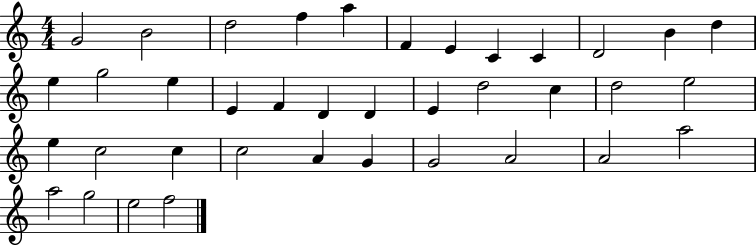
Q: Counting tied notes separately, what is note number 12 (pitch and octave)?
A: D5